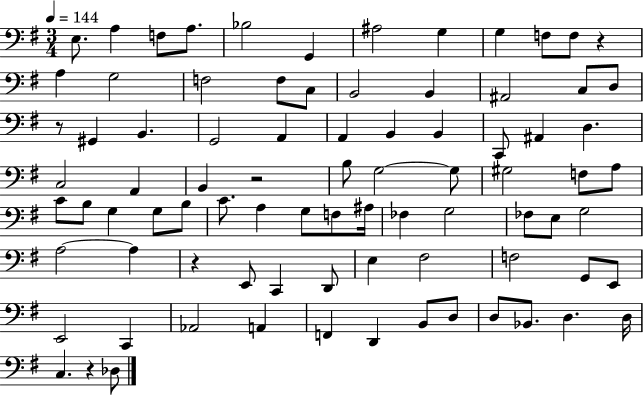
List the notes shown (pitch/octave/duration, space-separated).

E3/e. A3/q F3/e A3/e. Bb3/h G2/q A#3/h G3/q G3/q F3/e F3/e R/q A3/q G3/h F3/h F3/e C3/e B2/h B2/q A#2/h C3/e D3/e R/e G#2/q B2/q. G2/h A2/q A2/q B2/q B2/q C2/e A#2/q D3/q. C3/h A2/q B2/q R/h B3/e G3/h G3/e G#3/h F3/e A3/e C4/e B3/e G3/q G3/e B3/e C4/e. A3/q G3/e F3/e A#3/s Fb3/q G3/h Fb3/e E3/e G3/h A3/h A3/q R/q E2/e C2/q D2/e E3/q F#3/h F3/h G2/e E2/e E2/h C2/q Ab2/h A2/q F2/q D2/q B2/e D3/e D3/e Bb2/e. D3/q. D3/s C3/q. R/q Db3/e